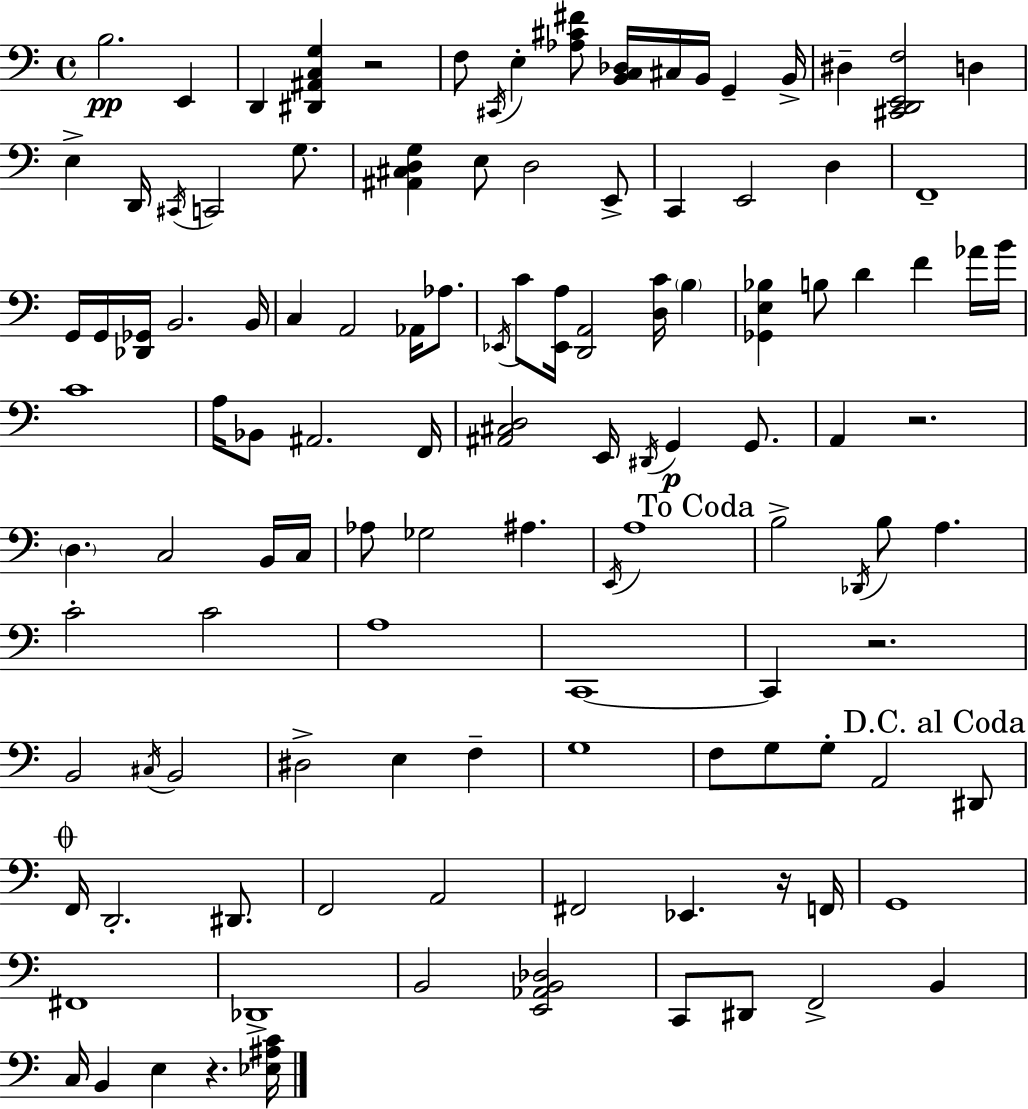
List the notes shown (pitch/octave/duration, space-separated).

B3/h. E2/q D2/q [D#2,A#2,C3,G3]/q R/h F3/e {C#2/s} E3/q [Ab3,C#4,F#4]/e [B2,C3,Db3]/s C#3/s B2/s G2/q B2/s D#3/q [C#2,D2,E2,F3]/h D3/q E3/q D2/s {C#2/s} C2/h G3/e. [A#2,C#3,D3,G3]/q E3/e D3/h E2/e C2/q E2/h D3/q F2/w G2/s G2/s [Db2,Gb2]/s B2/h. B2/s C3/q A2/h Ab2/s Ab3/e. {Eb2/s} C4/e [Eb2,A3]/s [D2,A2]/h [D3,C4]/s B3/q [Gb2,E3,Bb3]/q B3/e D4/q F4/q Ab4/s B4/s C4/w A3/s Bb2/e A#2/h. F2/s [A#2,C#3,D3]/h E2/s {D#2/s} G2/q G2/e. A2/q R/h. D3/q. C3/h B2/s C3/s Ab3/e Gb3/h A#3/q. {E2/s} A3/w B3/h {Db2/s} B3/e A3/q. C4/h C4/h A3/w C2/w C2/q R/h. B2/h {C#3/s} B2/h D#3/h E3/q F3/q G3/w F3/e G3/e G3/e A2/h D#2/e F2/s D2/h. D#2/e. F2/h A2/h F#2/h Eb2/q. R/s F2/s G2/w F#2/w Db2/w B2/h [E2,Ab2,B2,Db3]/h C2/e D#2/e F2/h B2/q C3/s B2/q E3/q R/q. [Eb3,A#3,C4]/s